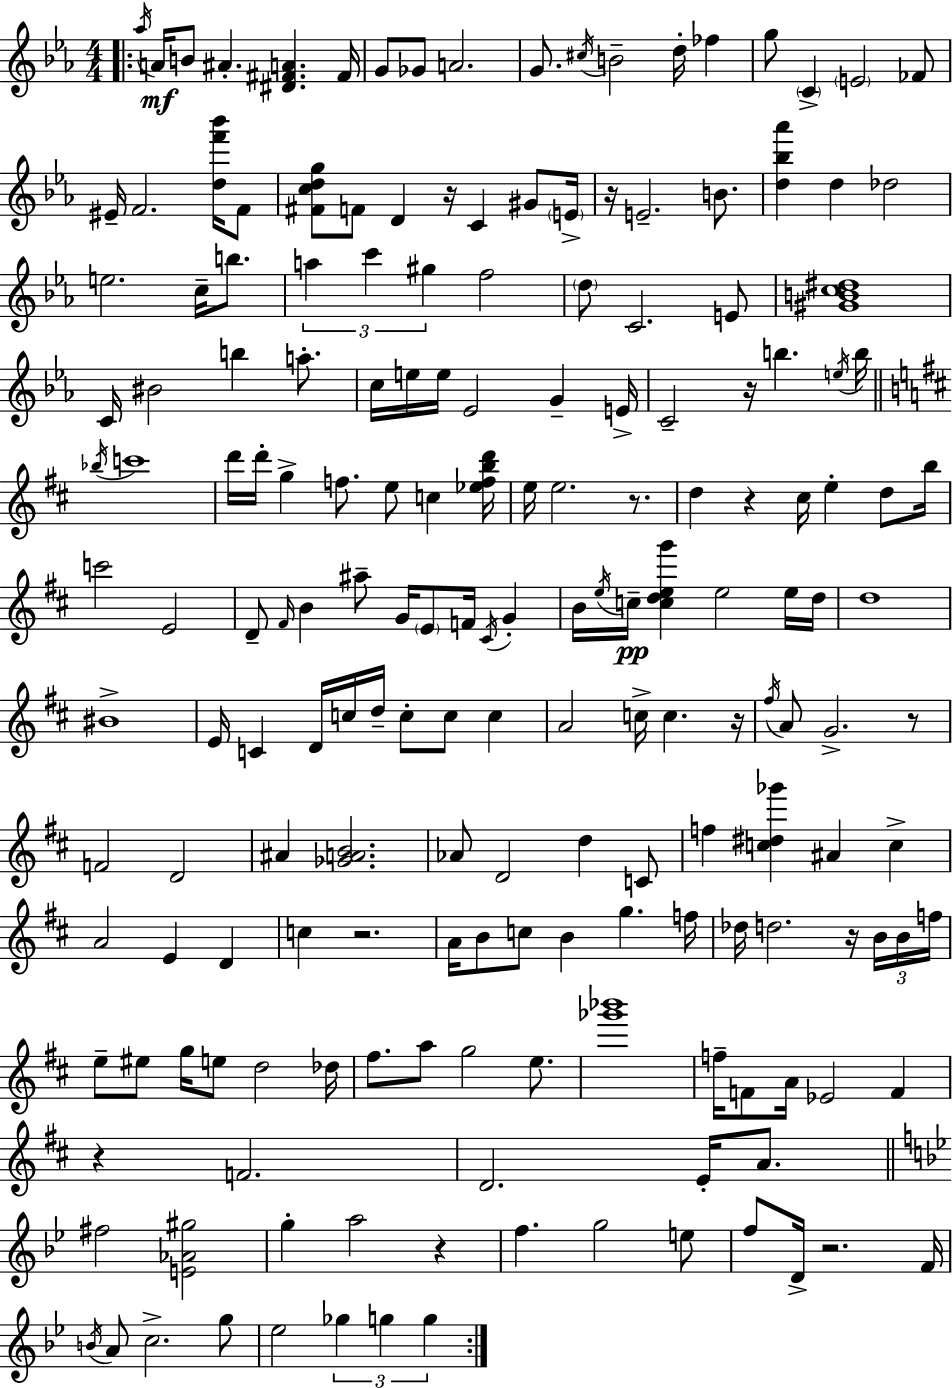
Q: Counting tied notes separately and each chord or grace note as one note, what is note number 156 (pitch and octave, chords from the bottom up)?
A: F#5